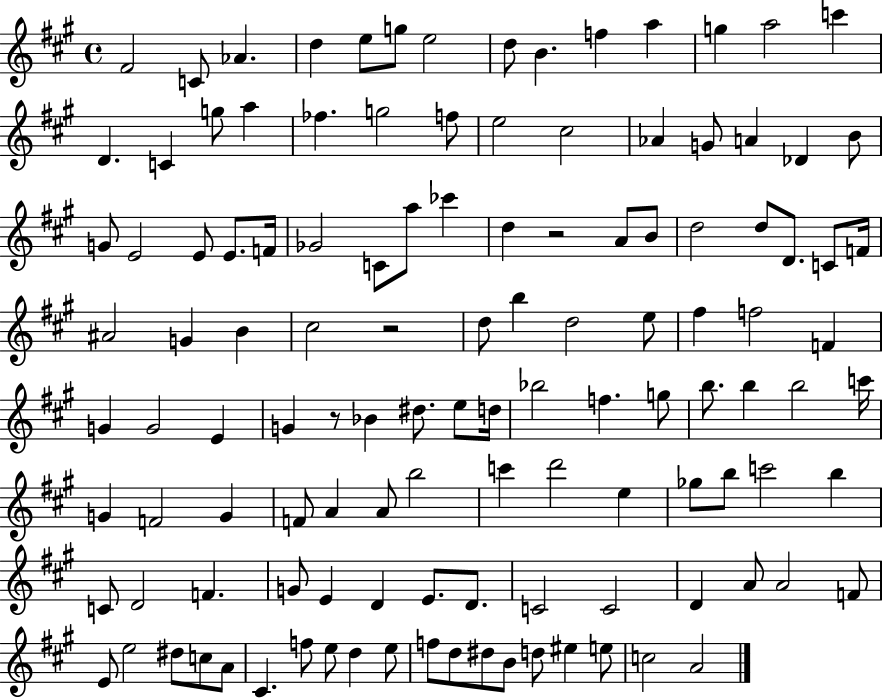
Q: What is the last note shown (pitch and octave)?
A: A4